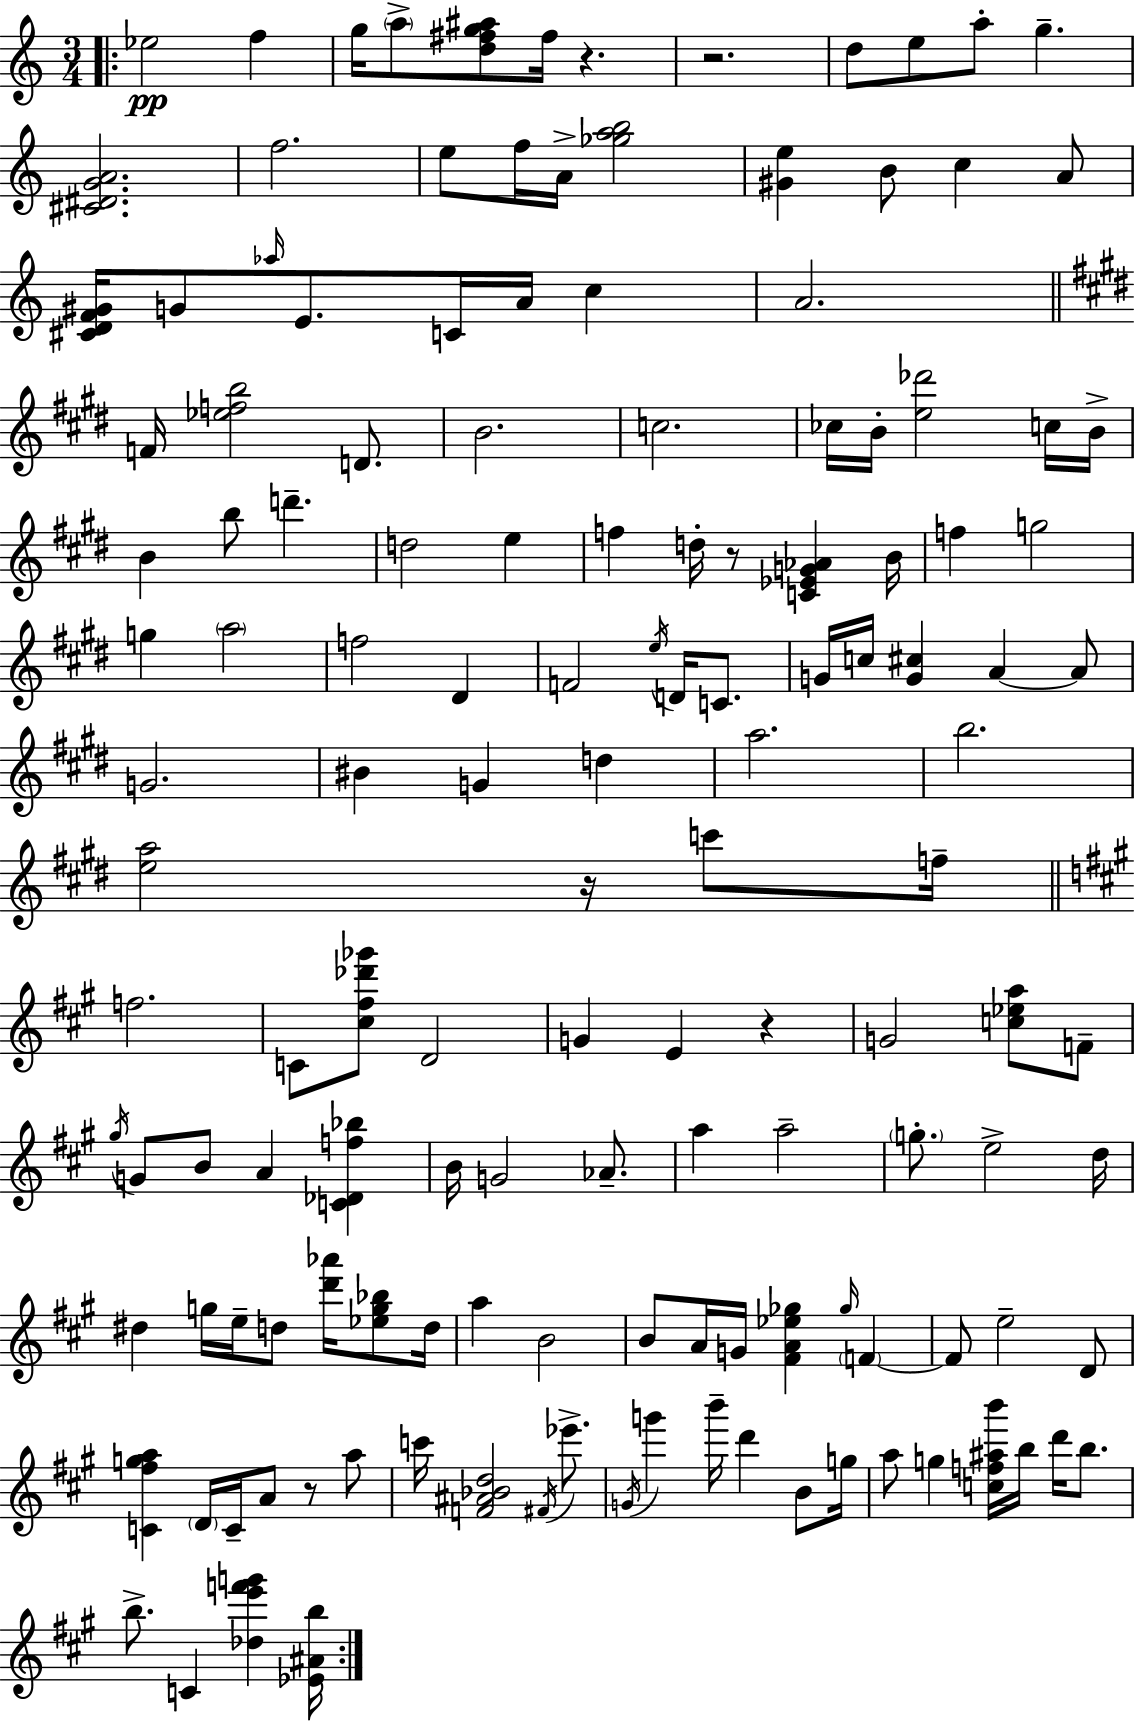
{
  \clef treble
  \numericTimeSignature
  \time 3/4
  \key c \major
  \repeat volta 2 { \bar ".|:" ees''2\pp f''4 | g''16 \parenthesize a''8-> <d'' fis'' g'' ais''>8 fis''16 r4. | r2. | d''8 e''8 a''8-. g''4.-- | \break <cis' dis' g' a'>2. | f''2. | e''8 f''16 a'16-> <ges'' a'' b''>2 | <gis' e''>4 b'8 c''4 a'8 | \break <cis' d' f' gis'>16 g'8 \grace { aes''16 } e'8. c'16 a'16 c''4 | a'2. | \bar "||" \break \key e \major f'16 <ees'' f'' b''>2 d'8. | b'2. | c''2. | ces''16 b'16-. <e'' des'''>2 c''16 b'16-> | \break b'4 b''8 d'''4.-- | d''2 e''4 | f''4 d''16-. r8 <c' ees' g' aes'>4 b'16 | f''4 g''2 | \break g''4 \parenthesize a''2 | f''2 dis'4 | f'2 \acciaccatura { e''16 } d'16 c'8. | g'16 c''16 <g' cis''>4 a'4~ a'8 | \break g'2. | bis'4 g'4 d''4 | a''2. | b''2. | \break <e'' a''>2 r16 c'''8 f''16-- | \bar "||" \break \key a \major f''2. | c'8 <cis'' fis'' des''' ges'''>8 d'2 | g'4 e'4 r4 | g'2 <c'' ees'' a''>8 f'8-- | \break \acciaccatura { gis''16 } g'8 b'8 a'4 <c' des' f'' bes''>4 | b'16 g'2 aes'8.-- | a''4 a''2-- | \parenthesize g''8.-. e''2-> d''16 | \break dis''4 g''16 e''16-- d''8 <d''' aes'''>16 <ees'' g'' bes''>8 d''16 | a''4 b'2 | b'8 a'16 g'16 <fis' a' ees'' ges''>4 \grace { ges''16 } \parenthesize f'4~ | f'8 e''2-- d'8 | \break <c' fis'' g'' a''>4 \parenthesize d'16 c'16-- a'8 r8 a''8 | c'''16 <f' ais' bes' d''>2 \acciaccatura { fis'16 } ees'''8.-> | \acciaccatura { g'16 } g'''4 b'''16-- d'''4 b'8 g''16 | a''8 g''4 <c'' f'' ais'' b'''>16 b''16 d'''16 b''8. | \break b''8.-> c'4 <des'' e''' f''' g'''>4 <ees' ais' b''>16 | }
}